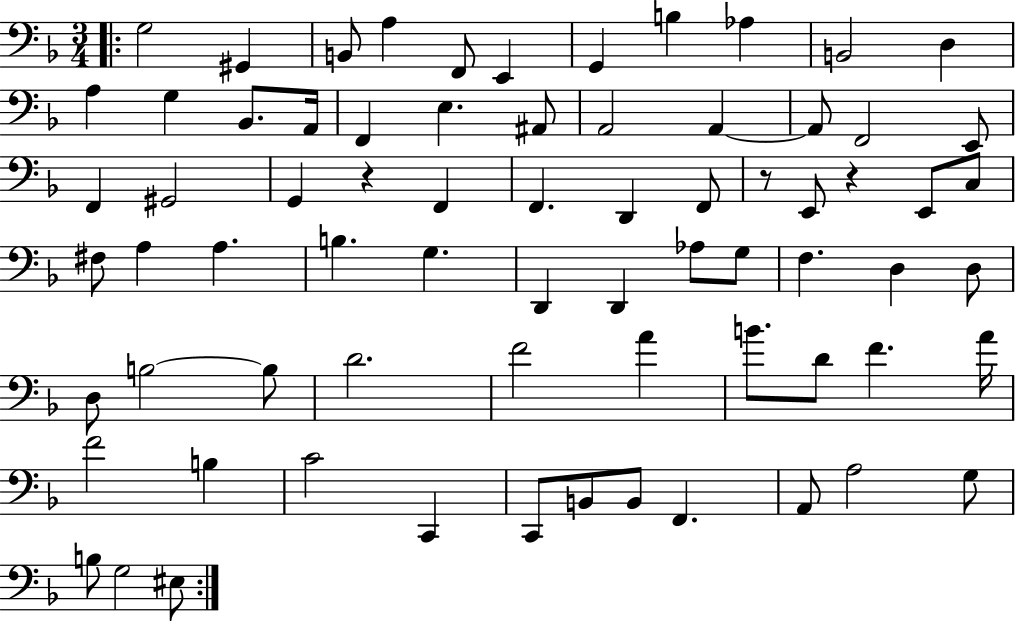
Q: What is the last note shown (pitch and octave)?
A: E#3